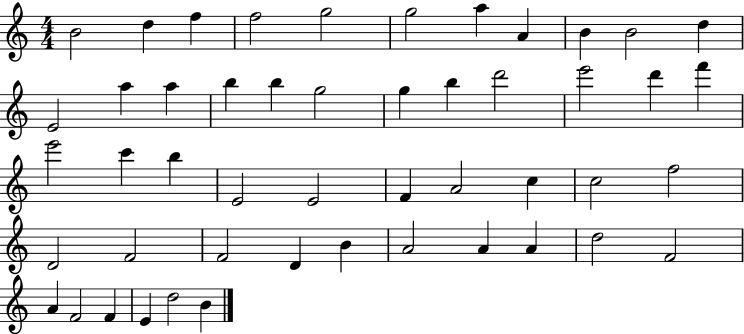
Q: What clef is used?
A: treble